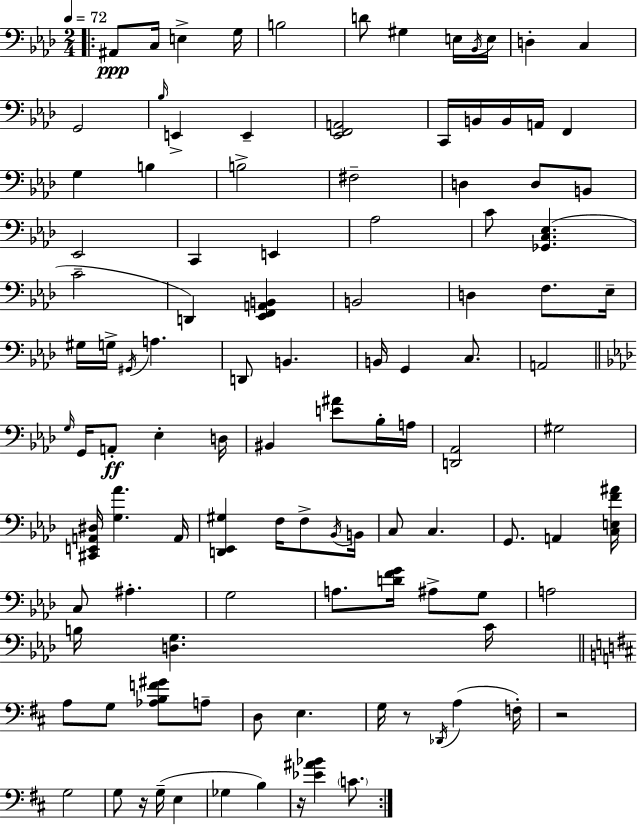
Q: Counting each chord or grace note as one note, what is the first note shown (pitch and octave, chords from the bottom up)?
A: A#2